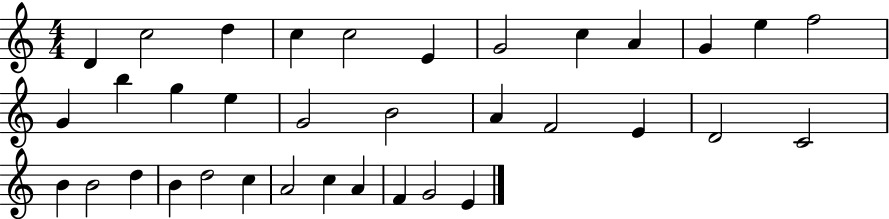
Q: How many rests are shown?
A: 0